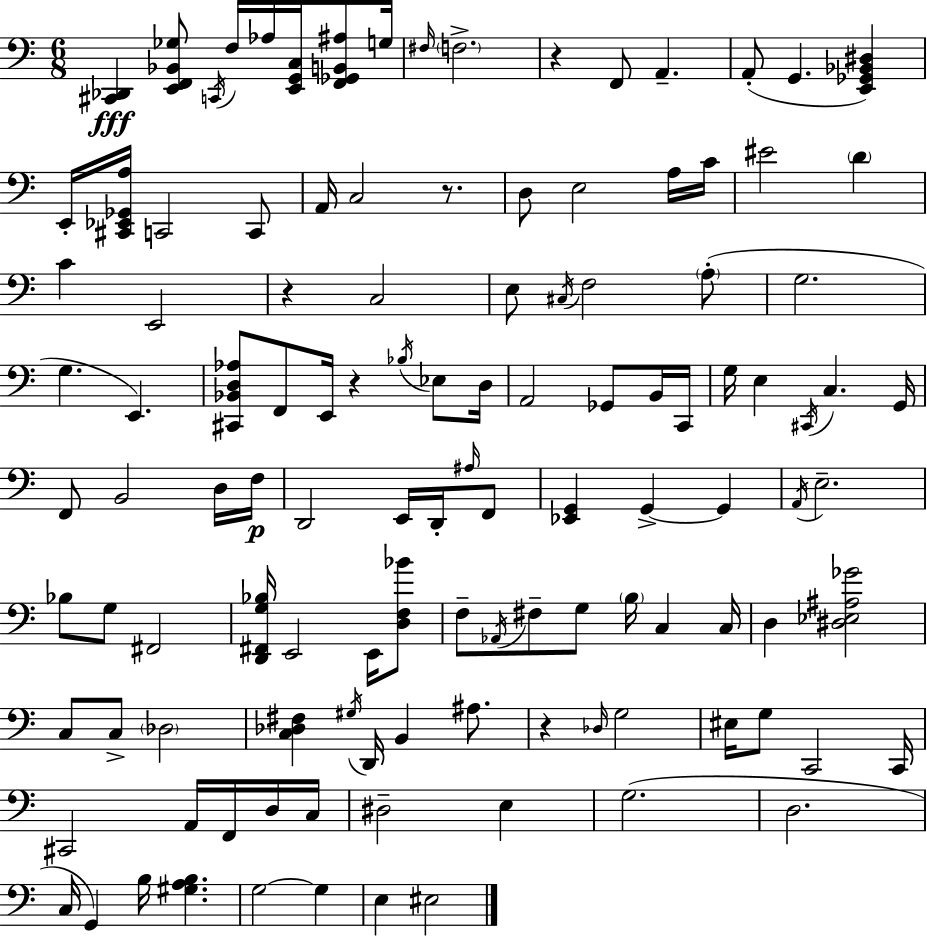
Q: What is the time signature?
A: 6/8